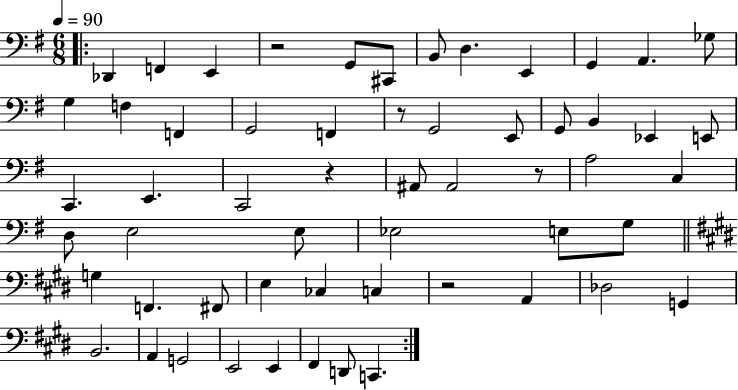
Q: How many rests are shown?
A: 5